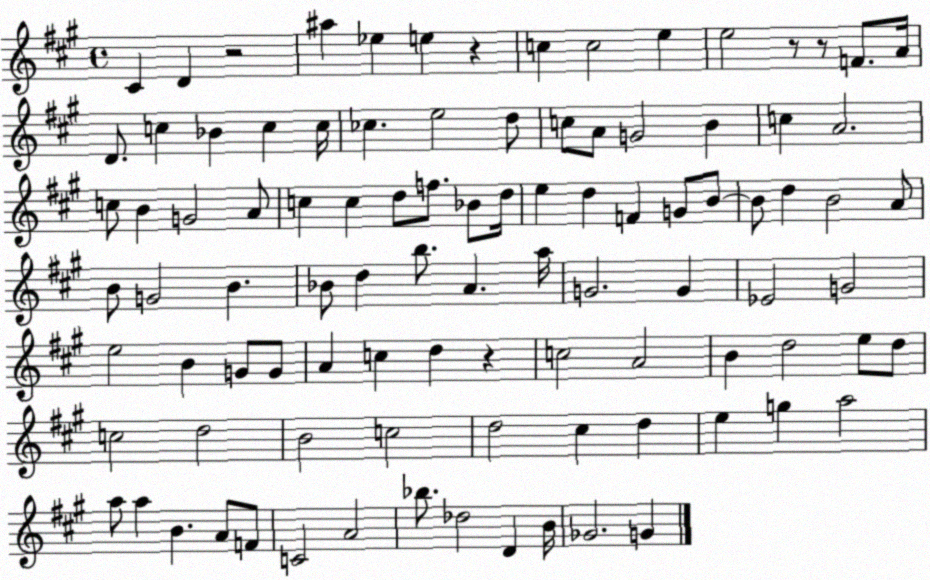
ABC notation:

X:1
T:
M:C
L:1/8
K:A
C2 D2 z4 | ^a2 _e2 =e2 z2 | =c2 =c4 e2 | e4 z z =F3/2 A/2 |
D3/2 =c2 _B2 =c2 =c/2 | _c3 e4 d | =c A =G4 B2 | =c2 A6 |
=c B2 =G4 A | =c2 =c2 d =f3/2 _B d/2 | e2 d2 =F2 =G B- | B d2 B4 A |
B =G4 B3 | _B d2 =b3/2 A3 a/2 | =G6 =G2 | _E4 =G4 |
e4 B2 =G =G | A2 =c2 d2 z2 | =c4 A4 | B2 d4 e d |
=c4 d4 | B4 =c4 | d4 c2 d2 | e2 =g2 a4 |
a a2 B3 A =F | =C4 A4 | _b3/2 _d4 =D2 =B/2 | _G6 =G2 |]